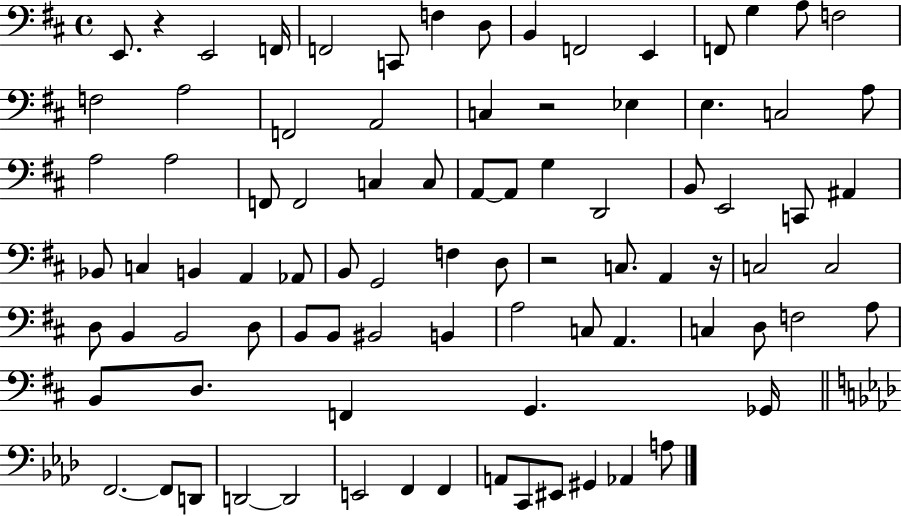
X:1
T:
M:C
L:1/8
K:D clef=bass
E,,3/2 z2 E,,4 =F,,/2 | =F,,4 =C,, =F,2 D, | B,,2 =F,,4 E,,2 | =F,, G,2 A, =F,4 |
=F,4 A,4 | =F,,4 A,,4 | =C,2 z4 _E,2 | E,3 =C,4 A, |
A,4 A,4 | =F,, =F,,4 =C,2 =C, | A,,- A,, G,2 D,,4 | B,, E,,4 =C,, ^A,,2 |
_B,, =C,2 =B,,2 A,,2 _A,, | B,, G,,4 =F,2 D, | z4 =C,3/2 A,,2 z/2 | =C,4 =C,4 |
D, B,,2 B,,4 D, | B,, B,, ^B,,4 =B,,2 | A,4 =C, A,,3 | =C,2 D, =F,4 A, |
B,, D,3/2 =F,,2 G,,3 _G,,/2 ||
K:Ab clef=bass
F,,6- F,, =D,, | =D,,4- =D,,4 | =E,,4 F,,2 F,,2 | =A,, C,, ^E,, ^G,,2 _A,,2 =A, |]